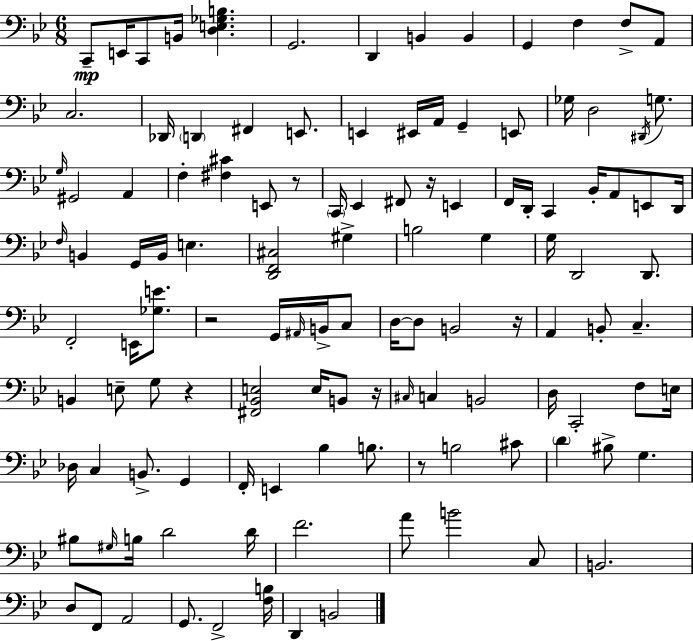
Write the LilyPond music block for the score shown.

{
  \clef bass
  \numericTimeSignature
  \time 6/8
  \key g \minor
  c,8--\mp e,16 c,8 b,16 <d e ges b>4. | g,2. | d,4 b,4 b,4 | g,4 f4 f8-> a,8 | \break c2. | des,16 \parenthesize d,4 fis,4 e,8. | e,4 eis,16 a,16 g,4-- e,8 | ges16 d2 \acciaccatura { dis,16 } g8. | \break \grace { g16 } gis,2 a,4 | f4-. <fis cis'>4 e,8 r8 | \parenthesize c,16 ees,4 fis,8 r16 e,4 | f,16 d,16-. c,4 bes,16-. a,8 e,8 d,16 | \break \grace { f16 } b,4 g,16 b,16 e4. | <d, f, cis>2 gis4-> | b2 g4 | g16 d,2 d,8. | \break f,2-. e,16 <ges e'>8. | r2 g,16 \grace { ais,16 } b,16-> c8 | d16~ d8 b,2 r16 | a,4 b,8-. c4.-- | \break b,4 e8-- g8 r4 | <fis, bes, e>2 e16 b,8 r16 | \grace { cis16 } c4 b,2 | d16 c,2-. f8 e16 | \break des16 c4 b,8.-> g,4 | f,16-. e,4 bes4 b8. | r8 b2 cis'8 | \parenthesize d'4 bis8-> g4. | \break bis8 \grace { gis16 } b16 d'2 d'16 | f'2. | a'8 b'2 c8 | b,2. | \break d8 f,8 a,2 | g,8. f,2-> <f b>16 | d,4 b,2 | \bar "|."
}